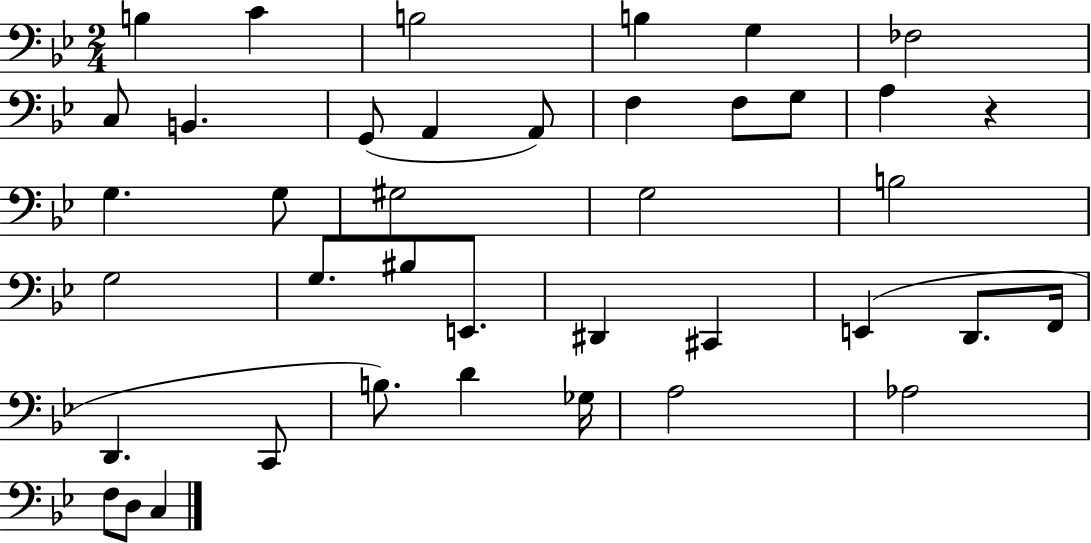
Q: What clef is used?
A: bass